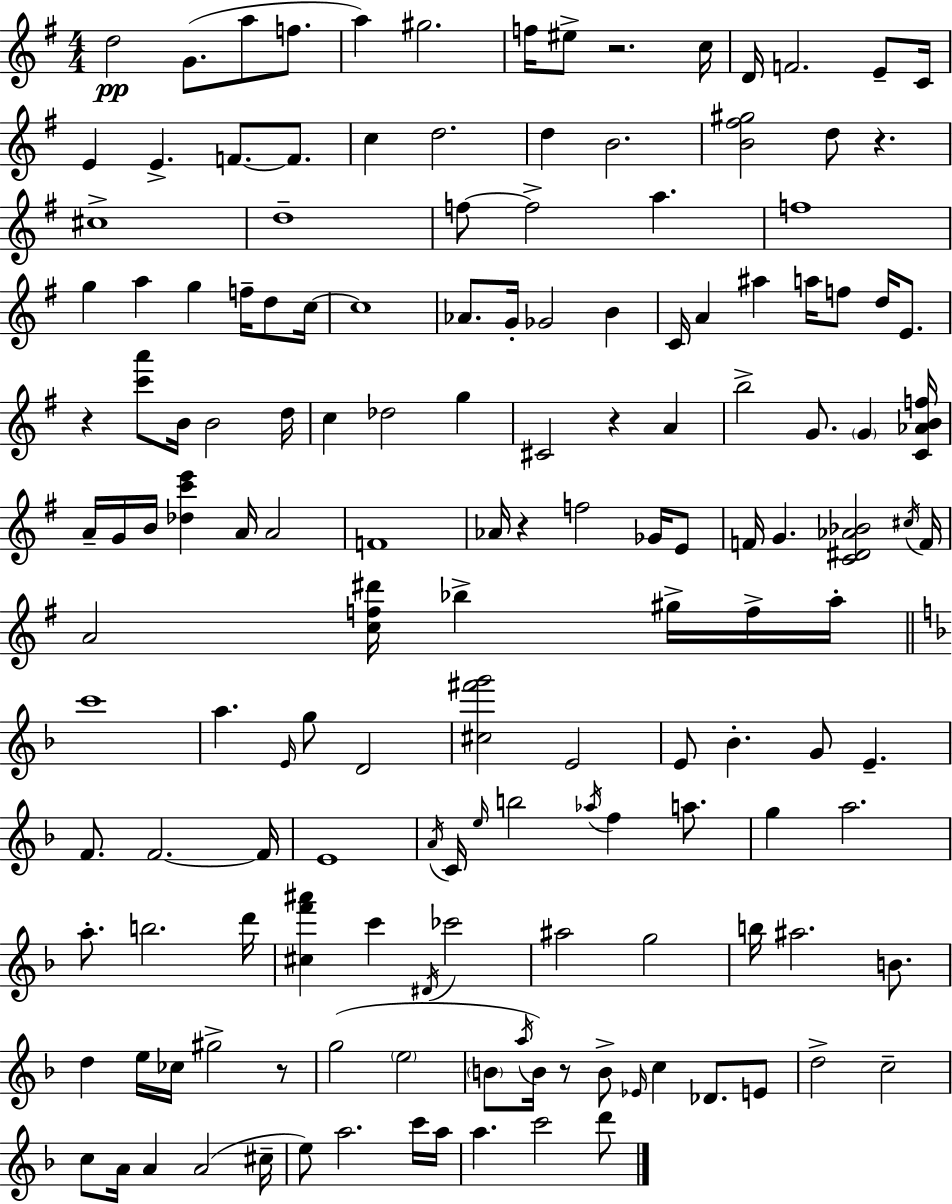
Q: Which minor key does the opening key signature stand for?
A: E minor